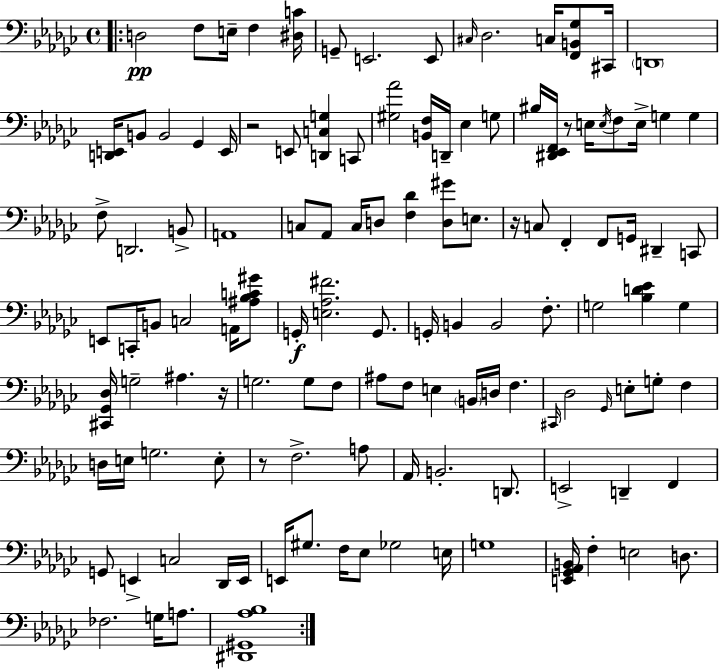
X:1
T:
M:C
L:1/8
K:Ebm clef=bass
|: !pp!=D,4 F, !tenuto!=E,/2 F,2 [^D,=C]/2 | !tenuto!=G,, =E,,6 =E,, | {^C,/2} D,6 =C,/2 [F,,=B,,G,] ^C,,/2 | =D,,8 |
[=D,,=E,,]/2 =B,, =B,,4 G,,2 =E,,/2 | z4 =E,, [=D,,=C,=G,]2 =C,, | [^G,A]4 [=B,,F,]/2 !tenuto!=D,,/2 E,2 =G, | ^B,/2 [^D,,E,,F,,]/2 z =E,/2 {/=E,/2} F, !accent!=E,/2 =G,2 =G,2 |
!accent!F, =D,,6 !accent!=B,, | =A,,8 | =C, A,, =C,/2 =D, [F,_D]2 [=D,^G] =E,3/2 | z/2 =C, .F,,2 F,, =G,,/2 !tenuto!^D,,2 =C,, |
=E,, .=C,,/2 =B,, =C,4 =A,,/2 [^A,_B,=C^G] | !f!.=G,,/2 [=E,A,^F]6 =G,,3/2 | .=G,,/2 =B,,2 =B,,4 .F,3/2 | =G,4 [B,=DE]2 =G,2 |
[^C,,G,,D,]/2 !tenuto!=G,4 ^A,3 z/2 | =G,6 =G, F, | ^A, F, =E,2 =B,,/2 =D,/2 F,3 | {^C,,/2} D,4 {G,,/2} .=E, .=G, F,2 |
=D,/2 =E,/2 =G,6 .=E, | z !accent!F,6 =A, | A,,/2 .=B,,6 =D,,3/2 | !accent!=E,,4 !tenuto!=D,,2 F,,2 |
=G,, !accent!=E,,2 =C,4 D,,/2 =E,,/2 | =E,,/2 ^G,3/2 F,/2 _E, _G,4 =E,/2 | =G,8 | [=E,,G,,A,,=B,,]/2 .F,2 =E,4 =D,3/2 |
_F,6 =G,/2 =A,3/2 | [^D,,^G,,A,B,]8 :|